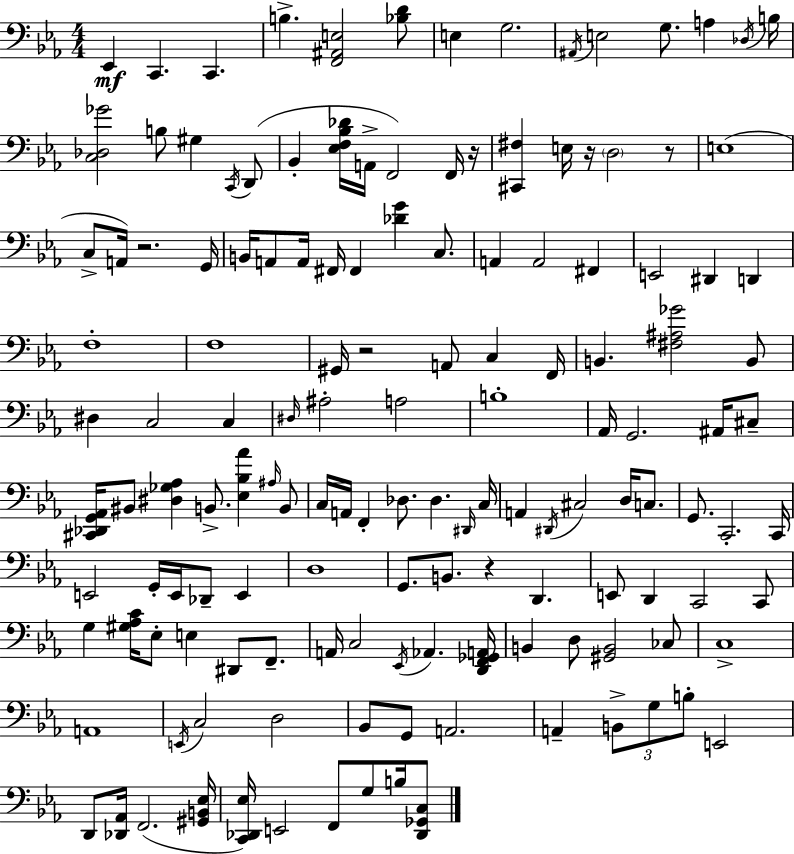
Eb2/q C2/q. C2/q. B3/q. [F2,A#2,E3]/h [Bb3,D4]/e E3/q G3/h. {A#2/s} E3/h G3/e. A3/q {Db3/s} B3/s [C3,Db3,Gb4]/h B3/e G#3/q {C2/s} D2/e Bb2/q [Eb3,F3,Bb3,Db4]/s A2/s F2/h F2/s R/s [C#2,F#3]/q E3/s R/s D3/h R/e E3/w C3/e A2/s R/h. G2/s B2/s A2/e A2/s F#2/s F#2/q [Db4,G4]/q C3/e. A2/q A2/h F#2/q E2/h D#2/q D2/q F3/w F3/w G#2/s R/h A2/e C3/q F2/s B2/q. [F#3,A#3,Gb4]/h B2/e D#3/q C3/h C3/q {D#3/s} A#3/h A3/h B3/w Ab2/s G2/h. A#2/s C#3/e [C#2,Db2,G2,Ab2]/s B#2/e [D#3,Gb3,Ab3]/q B2/e. [Eb3,Bb3,Ab4]/q {A#3/s} B2/e C3/s A2/s F2/q Db3/e. Db3/q. {D#2/s} C3/s A2/q {D#2/s} C#3/h D3/s C3/e. G2/e. C2/h. C2/s E2/h G2/s E2/s Db2/e E2/q D3/w G2/e. B2/e. R/q D2/q. E2/e D2/q C2/h C2/e G3/q [G#3,Ab3,C4]/s Eb3/e E3/q D#2/e F2/e. A2/s C3/h {Eb2/s} Ab2/q. [D2,F2,Gb2,A2]/s B2/q D3/e [G#2,B2]/h Cb3/e C3/w A2/w {E2/s} C3/h D3/h Bb2/e G2/e A2/h. A2/q 3(B2/e G3/e B3/e) E2/h D2/e [Db2,Ab2]/s F2/h. [G#2,B2,Eb3]/s [C2,Db2,Eb3]/s E2/h F2/e G3/e B3/s [Db2,Gb2,C3]/e